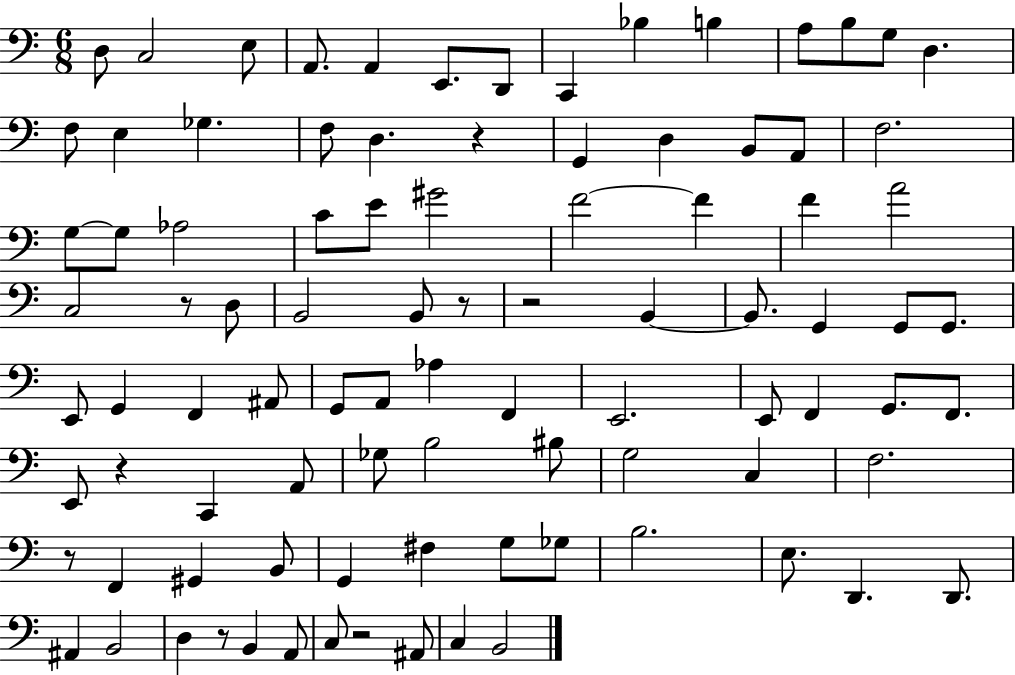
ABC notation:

X:1
T:
M:6/8
L:1/8
K:C clef=bass
D, C,4 E, | A,,3/2 A,,2 E,,3/2 D,, | C,,2 _B,2 =B,2 | A, B, G, D,3 |
F, E,2 _G,3 | F, D,3 z2 | G,,2 D,2 B,, A,, | F,6 |
G,- G, _A,4 | C E ^G4 | F4- F2 | F2 A4 |
C,4 z D, | B,,4 B,, z | z4 B,,2- | B,,3/2 G,,2 G,, G,,3/2 |
E,, G,,2 F,,2 ^A,, | G,, A,, _A,2 F,,2 | E,,6 | E,, F,,2 G,,3/2 F,,3/2 |
E,, z2 C,,2 A,, | _G, B,4 ^B, | G,4 C,2 | F,6 |
z F,,2 ^G,,2 B,, | G,,2 ^F,2 G, _G, | B,6 | E,3/2 D,,3 D,,3/2 |
^A,,2 B,,4 | D,2 z B,,2 A,, | C, z4 ^A,, | C,2 B,,4 |]